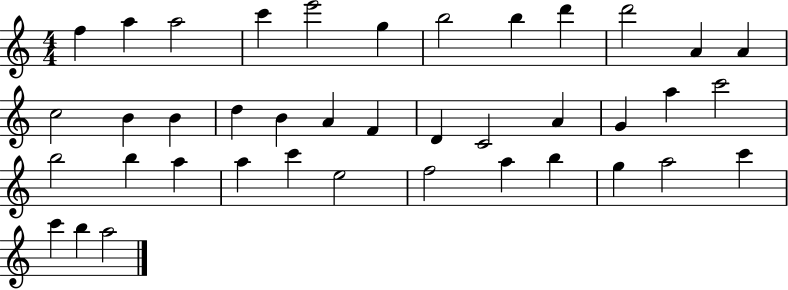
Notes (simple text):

F5/q A5/q A5/h C6/q E6/h G5/q B5/h B5/q D6/q D6/h A4/q A4/q C5/h B4/q B4/q D5/q B4/q A4/q F4/q D4/q C4/h A4/q G4/q A5/q C6/h B5/h B5/q A5/q A5/q C6/q E5/h F5/h A5/q B5/q G5/q A5/h C6/q C6/q B5/q A5/h